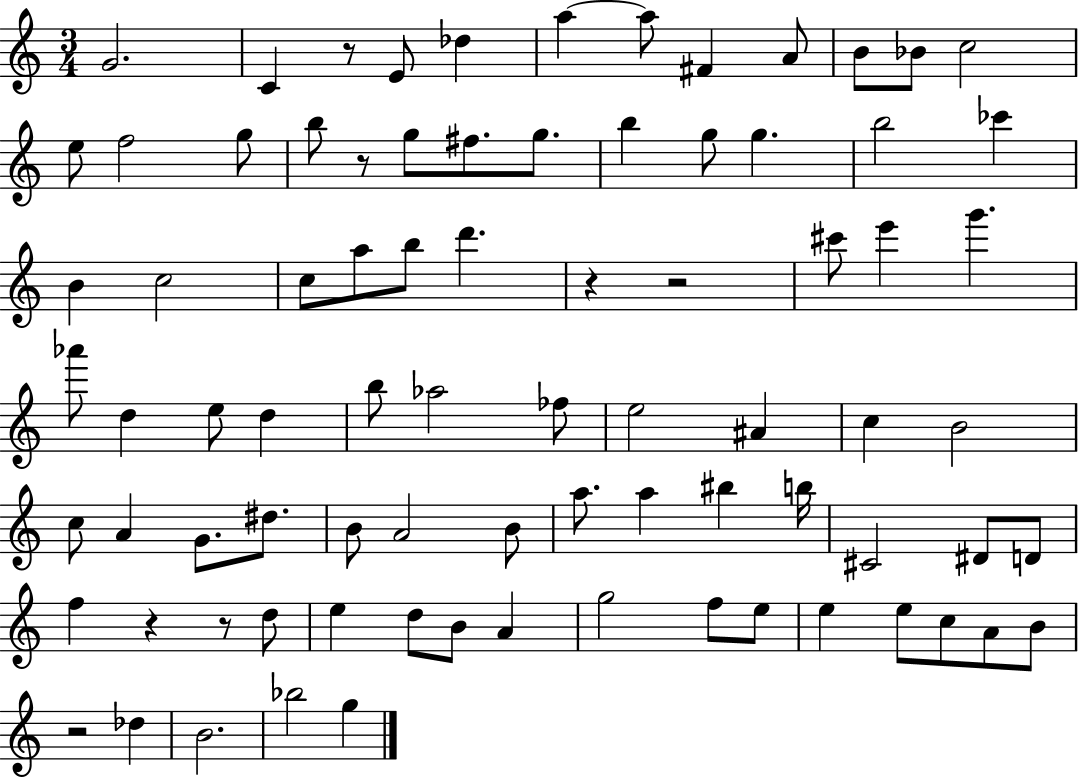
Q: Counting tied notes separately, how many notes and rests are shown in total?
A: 82